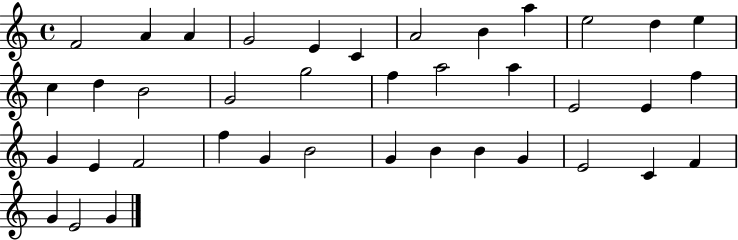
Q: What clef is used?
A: treble